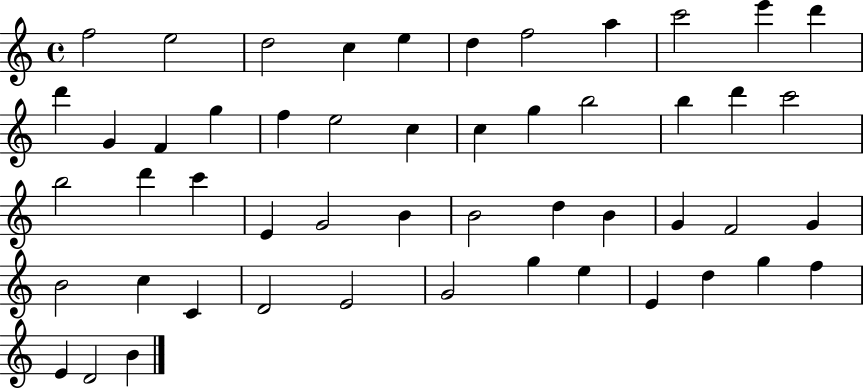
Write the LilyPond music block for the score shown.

{
  \clef treble
  \time 4/4
  \defaultTimeSignature
  \key c \major
  f''2 e''2 | d''2 c''4 e''4 | d''4 f''2 a''4 | c'''2 e'''4 d'''4 | \break d'''4 g'4 f'4 g''4 | f''4 e''2 c''4 | c''4 g''4 b''2 | b''4 d'''4 c'''2 | \break b''2 d'''4 c'''4 | e'4 g'2 b'4 | b'2 d''4 b'4 | g'4 f'2 g'4 | \break b'2 c''4 c'4 | d'2 e'2 | g'2 g''4 e''4 | e'4 d''4 g''4 f''4 | \break e'4 d'2 b'4 | \bar "|."
}